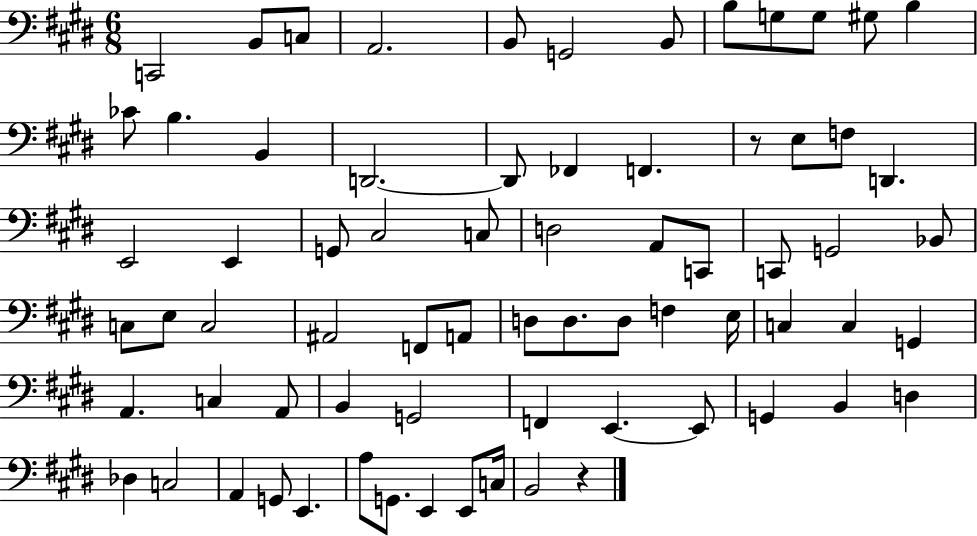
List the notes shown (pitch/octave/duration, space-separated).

C2/h B2/e C3/e A2/h. B2/e G2/h B2/e B3/e G3/e G3/e G#3/e B3/q Cb4/e B3/q. B2/q D2/h. D2/e Fb2/q F2/q. R/e E3/e F3/e D2/q. E2/h E2/q G2/e C#3/h C3/e D3/h A2/e C2/e C2/e G2/h Bb2/e C3/e E3/e C3/h A#2/h F2/e A2/e D3/e D3/e. D3/e F3/q E3/s C3/q C3/q G2/q A2/q. C3/q A2/e B2/q G2/h F2/q E2/q. E2/e G2/q B2/q D3/q Db3/q C3/h A2/q G2/e E2/q. A3/e G2/e. E2/q E2/e C3/s B2/h R/q